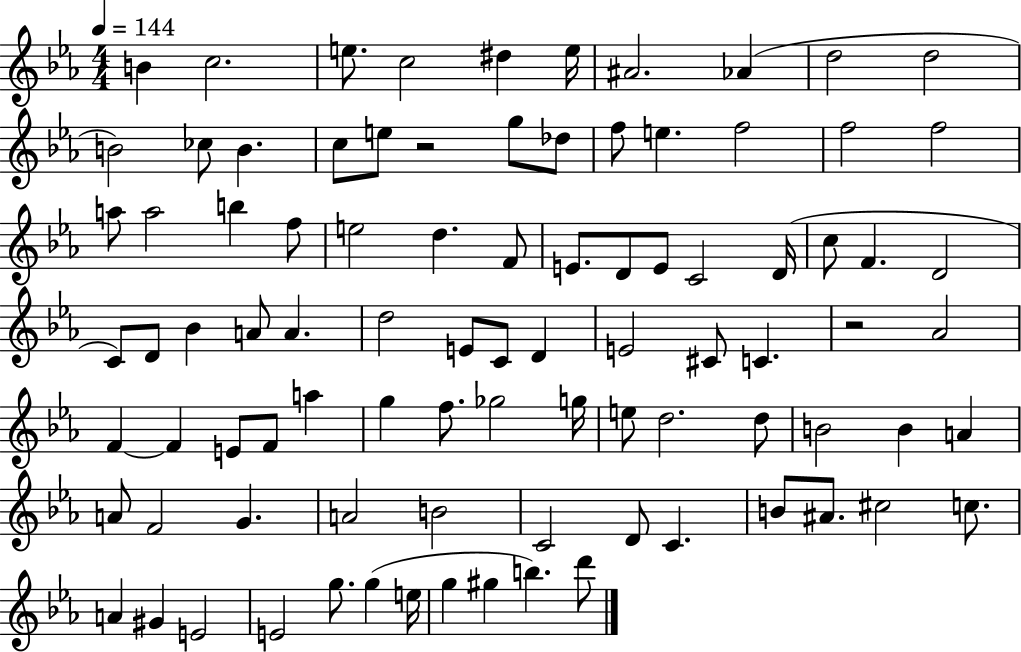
{
  \clef treble
  \numericTimeSignature
  \time 4/4
  \key ees \major
  \tempo 4 = 144
  b'4 c''2. | e''8. c''2 dis''4 e''16 | ais'2. aes'4( | d''2 d''2 | \break b'2) ces''8 b'4. | c''8 e''8 r2 g''8 des''8 | f''8 e''4. f''2 | f''2 f''2 | \break a''8 a''2 b''4 f''8 | e''2 d''4. f'8 | e'8. d'8 e'8 c'2 d'16( | c''8 f'4. d'2 | \break c'8) d'8 bes'4 a'8 a'4. | d''2 e'8 c'8 d'4 | e'2 cis'8 c'4. | r2 aes'2 | \break f'4~ f'4 e'8 f'8 a''4 | g''4 f''8. ges''2 g''16 | e''8 d''2. d''8 | b'2 b'4 a'4 | \break a'8 f'2 g'4. | a'2 b'2 | c'2 d'8 c'4. | b'8 ais'8. cis''2 c''8. | \break a'4 gis'4 e'2 | e'2 g''8. g''4( e''16 | g''4 gis''4 b''4.) d'''8 | \bar "|."
}